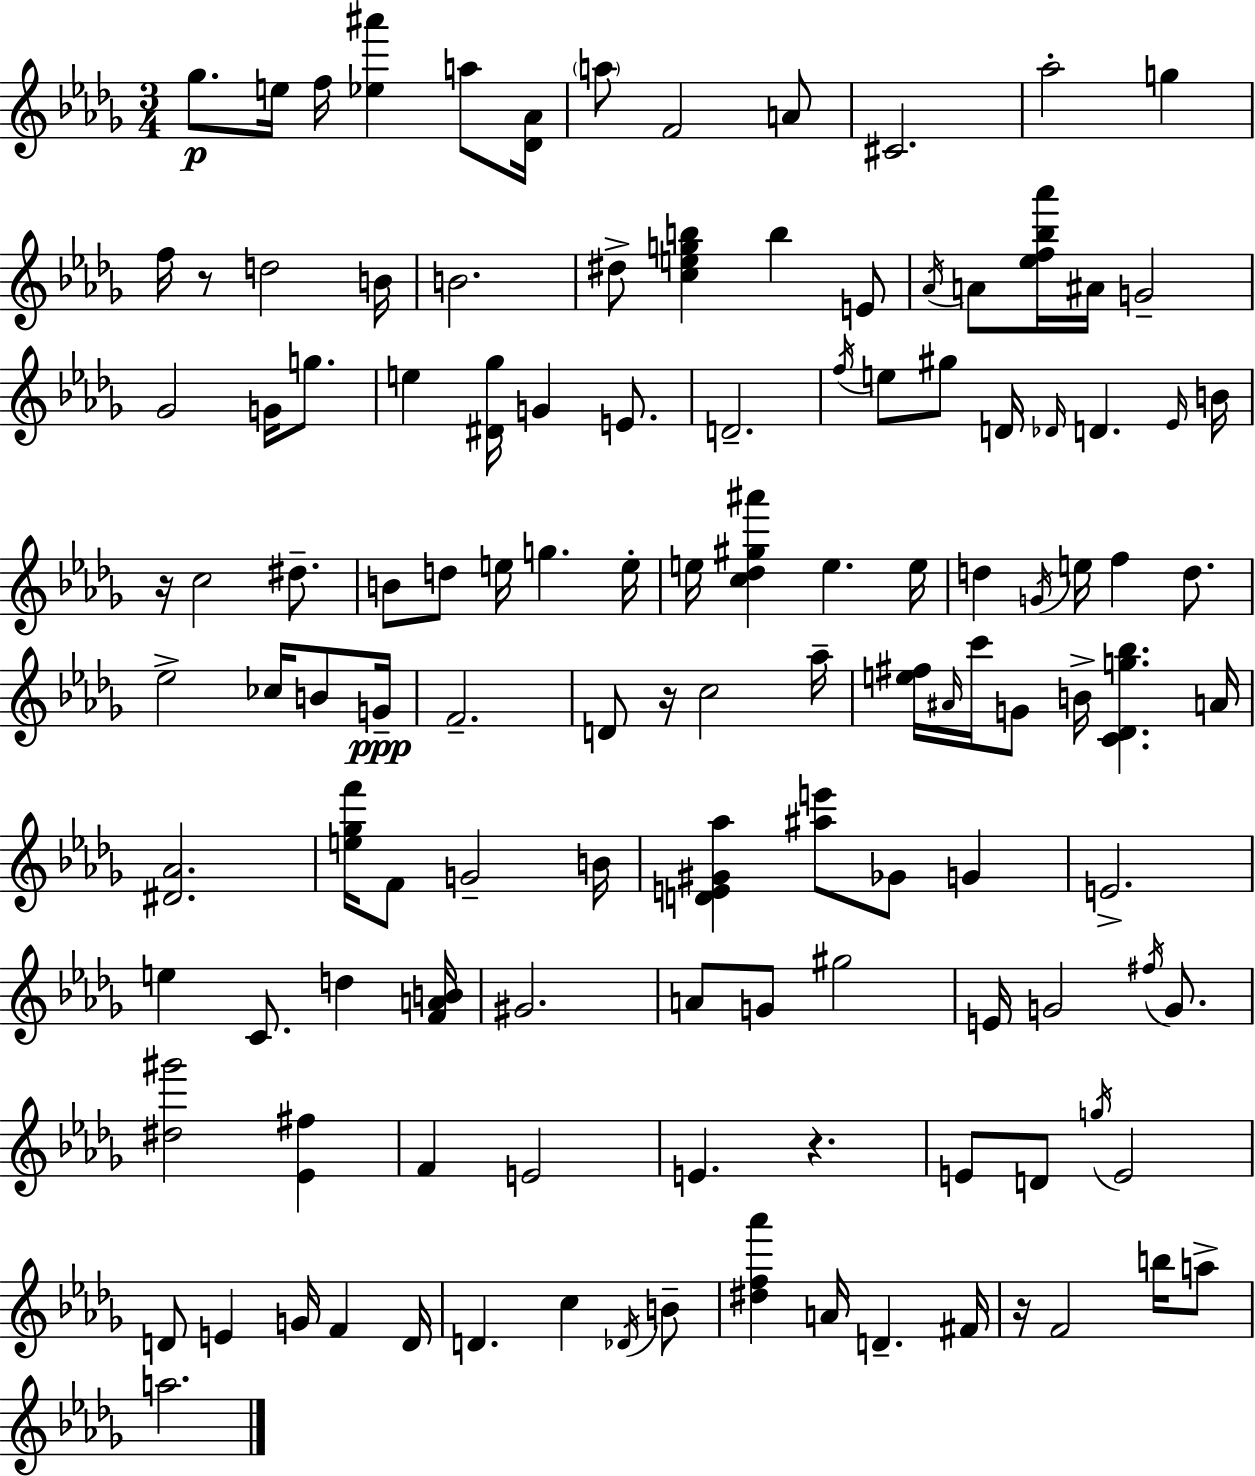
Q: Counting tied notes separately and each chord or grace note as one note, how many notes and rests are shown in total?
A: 125